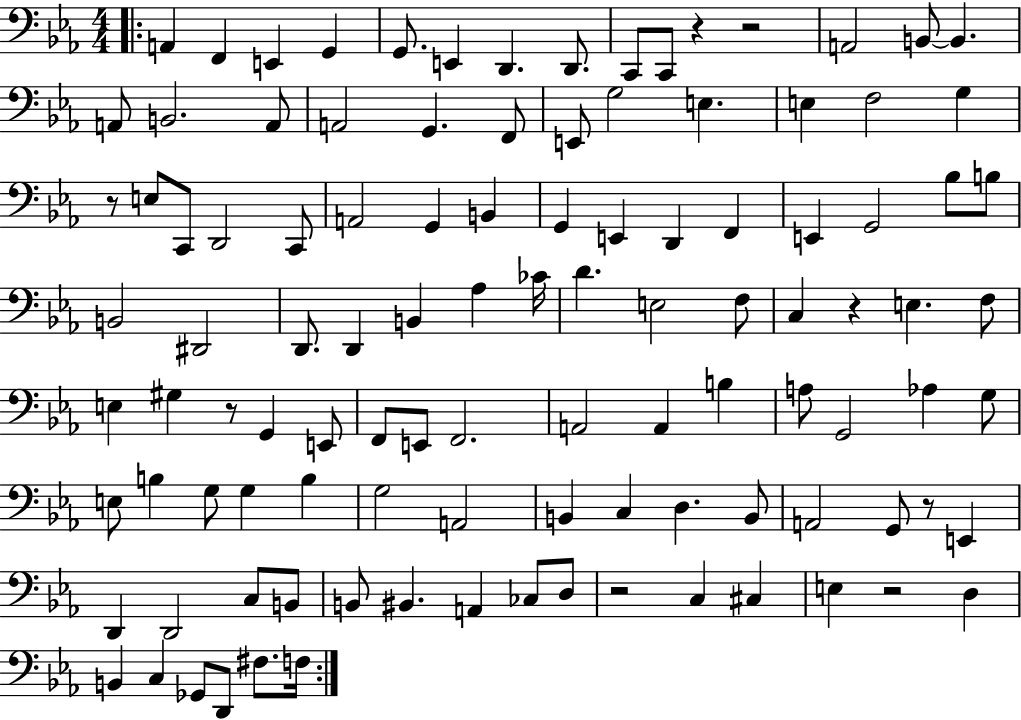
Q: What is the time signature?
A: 4/4